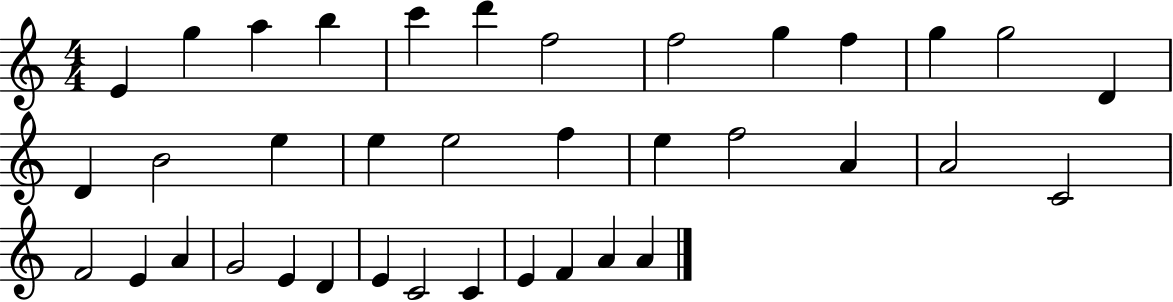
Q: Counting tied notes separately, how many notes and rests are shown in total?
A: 37